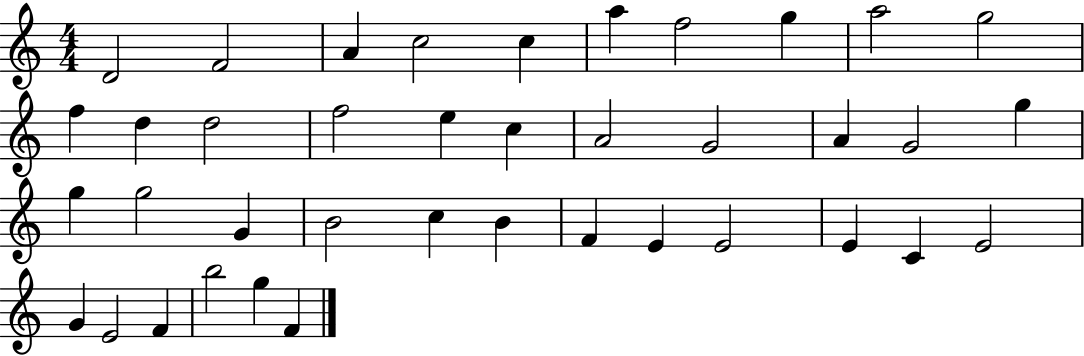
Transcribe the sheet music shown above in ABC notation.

X:1
T:
M:4/4
L:1/8
K:C
D4 F4 | A2 c4 c2 | a2 f4 g2 | a4 g4 |
f2 d2 d4 | f4 e2 c2 | A4 G4 | A2 G4 g2 |
g2 g4 G2 | B4 c2 B2 | F2 E2 E4 | E2 C2 E4 |
G2 E4 F2 | b4 g2 F2 |]